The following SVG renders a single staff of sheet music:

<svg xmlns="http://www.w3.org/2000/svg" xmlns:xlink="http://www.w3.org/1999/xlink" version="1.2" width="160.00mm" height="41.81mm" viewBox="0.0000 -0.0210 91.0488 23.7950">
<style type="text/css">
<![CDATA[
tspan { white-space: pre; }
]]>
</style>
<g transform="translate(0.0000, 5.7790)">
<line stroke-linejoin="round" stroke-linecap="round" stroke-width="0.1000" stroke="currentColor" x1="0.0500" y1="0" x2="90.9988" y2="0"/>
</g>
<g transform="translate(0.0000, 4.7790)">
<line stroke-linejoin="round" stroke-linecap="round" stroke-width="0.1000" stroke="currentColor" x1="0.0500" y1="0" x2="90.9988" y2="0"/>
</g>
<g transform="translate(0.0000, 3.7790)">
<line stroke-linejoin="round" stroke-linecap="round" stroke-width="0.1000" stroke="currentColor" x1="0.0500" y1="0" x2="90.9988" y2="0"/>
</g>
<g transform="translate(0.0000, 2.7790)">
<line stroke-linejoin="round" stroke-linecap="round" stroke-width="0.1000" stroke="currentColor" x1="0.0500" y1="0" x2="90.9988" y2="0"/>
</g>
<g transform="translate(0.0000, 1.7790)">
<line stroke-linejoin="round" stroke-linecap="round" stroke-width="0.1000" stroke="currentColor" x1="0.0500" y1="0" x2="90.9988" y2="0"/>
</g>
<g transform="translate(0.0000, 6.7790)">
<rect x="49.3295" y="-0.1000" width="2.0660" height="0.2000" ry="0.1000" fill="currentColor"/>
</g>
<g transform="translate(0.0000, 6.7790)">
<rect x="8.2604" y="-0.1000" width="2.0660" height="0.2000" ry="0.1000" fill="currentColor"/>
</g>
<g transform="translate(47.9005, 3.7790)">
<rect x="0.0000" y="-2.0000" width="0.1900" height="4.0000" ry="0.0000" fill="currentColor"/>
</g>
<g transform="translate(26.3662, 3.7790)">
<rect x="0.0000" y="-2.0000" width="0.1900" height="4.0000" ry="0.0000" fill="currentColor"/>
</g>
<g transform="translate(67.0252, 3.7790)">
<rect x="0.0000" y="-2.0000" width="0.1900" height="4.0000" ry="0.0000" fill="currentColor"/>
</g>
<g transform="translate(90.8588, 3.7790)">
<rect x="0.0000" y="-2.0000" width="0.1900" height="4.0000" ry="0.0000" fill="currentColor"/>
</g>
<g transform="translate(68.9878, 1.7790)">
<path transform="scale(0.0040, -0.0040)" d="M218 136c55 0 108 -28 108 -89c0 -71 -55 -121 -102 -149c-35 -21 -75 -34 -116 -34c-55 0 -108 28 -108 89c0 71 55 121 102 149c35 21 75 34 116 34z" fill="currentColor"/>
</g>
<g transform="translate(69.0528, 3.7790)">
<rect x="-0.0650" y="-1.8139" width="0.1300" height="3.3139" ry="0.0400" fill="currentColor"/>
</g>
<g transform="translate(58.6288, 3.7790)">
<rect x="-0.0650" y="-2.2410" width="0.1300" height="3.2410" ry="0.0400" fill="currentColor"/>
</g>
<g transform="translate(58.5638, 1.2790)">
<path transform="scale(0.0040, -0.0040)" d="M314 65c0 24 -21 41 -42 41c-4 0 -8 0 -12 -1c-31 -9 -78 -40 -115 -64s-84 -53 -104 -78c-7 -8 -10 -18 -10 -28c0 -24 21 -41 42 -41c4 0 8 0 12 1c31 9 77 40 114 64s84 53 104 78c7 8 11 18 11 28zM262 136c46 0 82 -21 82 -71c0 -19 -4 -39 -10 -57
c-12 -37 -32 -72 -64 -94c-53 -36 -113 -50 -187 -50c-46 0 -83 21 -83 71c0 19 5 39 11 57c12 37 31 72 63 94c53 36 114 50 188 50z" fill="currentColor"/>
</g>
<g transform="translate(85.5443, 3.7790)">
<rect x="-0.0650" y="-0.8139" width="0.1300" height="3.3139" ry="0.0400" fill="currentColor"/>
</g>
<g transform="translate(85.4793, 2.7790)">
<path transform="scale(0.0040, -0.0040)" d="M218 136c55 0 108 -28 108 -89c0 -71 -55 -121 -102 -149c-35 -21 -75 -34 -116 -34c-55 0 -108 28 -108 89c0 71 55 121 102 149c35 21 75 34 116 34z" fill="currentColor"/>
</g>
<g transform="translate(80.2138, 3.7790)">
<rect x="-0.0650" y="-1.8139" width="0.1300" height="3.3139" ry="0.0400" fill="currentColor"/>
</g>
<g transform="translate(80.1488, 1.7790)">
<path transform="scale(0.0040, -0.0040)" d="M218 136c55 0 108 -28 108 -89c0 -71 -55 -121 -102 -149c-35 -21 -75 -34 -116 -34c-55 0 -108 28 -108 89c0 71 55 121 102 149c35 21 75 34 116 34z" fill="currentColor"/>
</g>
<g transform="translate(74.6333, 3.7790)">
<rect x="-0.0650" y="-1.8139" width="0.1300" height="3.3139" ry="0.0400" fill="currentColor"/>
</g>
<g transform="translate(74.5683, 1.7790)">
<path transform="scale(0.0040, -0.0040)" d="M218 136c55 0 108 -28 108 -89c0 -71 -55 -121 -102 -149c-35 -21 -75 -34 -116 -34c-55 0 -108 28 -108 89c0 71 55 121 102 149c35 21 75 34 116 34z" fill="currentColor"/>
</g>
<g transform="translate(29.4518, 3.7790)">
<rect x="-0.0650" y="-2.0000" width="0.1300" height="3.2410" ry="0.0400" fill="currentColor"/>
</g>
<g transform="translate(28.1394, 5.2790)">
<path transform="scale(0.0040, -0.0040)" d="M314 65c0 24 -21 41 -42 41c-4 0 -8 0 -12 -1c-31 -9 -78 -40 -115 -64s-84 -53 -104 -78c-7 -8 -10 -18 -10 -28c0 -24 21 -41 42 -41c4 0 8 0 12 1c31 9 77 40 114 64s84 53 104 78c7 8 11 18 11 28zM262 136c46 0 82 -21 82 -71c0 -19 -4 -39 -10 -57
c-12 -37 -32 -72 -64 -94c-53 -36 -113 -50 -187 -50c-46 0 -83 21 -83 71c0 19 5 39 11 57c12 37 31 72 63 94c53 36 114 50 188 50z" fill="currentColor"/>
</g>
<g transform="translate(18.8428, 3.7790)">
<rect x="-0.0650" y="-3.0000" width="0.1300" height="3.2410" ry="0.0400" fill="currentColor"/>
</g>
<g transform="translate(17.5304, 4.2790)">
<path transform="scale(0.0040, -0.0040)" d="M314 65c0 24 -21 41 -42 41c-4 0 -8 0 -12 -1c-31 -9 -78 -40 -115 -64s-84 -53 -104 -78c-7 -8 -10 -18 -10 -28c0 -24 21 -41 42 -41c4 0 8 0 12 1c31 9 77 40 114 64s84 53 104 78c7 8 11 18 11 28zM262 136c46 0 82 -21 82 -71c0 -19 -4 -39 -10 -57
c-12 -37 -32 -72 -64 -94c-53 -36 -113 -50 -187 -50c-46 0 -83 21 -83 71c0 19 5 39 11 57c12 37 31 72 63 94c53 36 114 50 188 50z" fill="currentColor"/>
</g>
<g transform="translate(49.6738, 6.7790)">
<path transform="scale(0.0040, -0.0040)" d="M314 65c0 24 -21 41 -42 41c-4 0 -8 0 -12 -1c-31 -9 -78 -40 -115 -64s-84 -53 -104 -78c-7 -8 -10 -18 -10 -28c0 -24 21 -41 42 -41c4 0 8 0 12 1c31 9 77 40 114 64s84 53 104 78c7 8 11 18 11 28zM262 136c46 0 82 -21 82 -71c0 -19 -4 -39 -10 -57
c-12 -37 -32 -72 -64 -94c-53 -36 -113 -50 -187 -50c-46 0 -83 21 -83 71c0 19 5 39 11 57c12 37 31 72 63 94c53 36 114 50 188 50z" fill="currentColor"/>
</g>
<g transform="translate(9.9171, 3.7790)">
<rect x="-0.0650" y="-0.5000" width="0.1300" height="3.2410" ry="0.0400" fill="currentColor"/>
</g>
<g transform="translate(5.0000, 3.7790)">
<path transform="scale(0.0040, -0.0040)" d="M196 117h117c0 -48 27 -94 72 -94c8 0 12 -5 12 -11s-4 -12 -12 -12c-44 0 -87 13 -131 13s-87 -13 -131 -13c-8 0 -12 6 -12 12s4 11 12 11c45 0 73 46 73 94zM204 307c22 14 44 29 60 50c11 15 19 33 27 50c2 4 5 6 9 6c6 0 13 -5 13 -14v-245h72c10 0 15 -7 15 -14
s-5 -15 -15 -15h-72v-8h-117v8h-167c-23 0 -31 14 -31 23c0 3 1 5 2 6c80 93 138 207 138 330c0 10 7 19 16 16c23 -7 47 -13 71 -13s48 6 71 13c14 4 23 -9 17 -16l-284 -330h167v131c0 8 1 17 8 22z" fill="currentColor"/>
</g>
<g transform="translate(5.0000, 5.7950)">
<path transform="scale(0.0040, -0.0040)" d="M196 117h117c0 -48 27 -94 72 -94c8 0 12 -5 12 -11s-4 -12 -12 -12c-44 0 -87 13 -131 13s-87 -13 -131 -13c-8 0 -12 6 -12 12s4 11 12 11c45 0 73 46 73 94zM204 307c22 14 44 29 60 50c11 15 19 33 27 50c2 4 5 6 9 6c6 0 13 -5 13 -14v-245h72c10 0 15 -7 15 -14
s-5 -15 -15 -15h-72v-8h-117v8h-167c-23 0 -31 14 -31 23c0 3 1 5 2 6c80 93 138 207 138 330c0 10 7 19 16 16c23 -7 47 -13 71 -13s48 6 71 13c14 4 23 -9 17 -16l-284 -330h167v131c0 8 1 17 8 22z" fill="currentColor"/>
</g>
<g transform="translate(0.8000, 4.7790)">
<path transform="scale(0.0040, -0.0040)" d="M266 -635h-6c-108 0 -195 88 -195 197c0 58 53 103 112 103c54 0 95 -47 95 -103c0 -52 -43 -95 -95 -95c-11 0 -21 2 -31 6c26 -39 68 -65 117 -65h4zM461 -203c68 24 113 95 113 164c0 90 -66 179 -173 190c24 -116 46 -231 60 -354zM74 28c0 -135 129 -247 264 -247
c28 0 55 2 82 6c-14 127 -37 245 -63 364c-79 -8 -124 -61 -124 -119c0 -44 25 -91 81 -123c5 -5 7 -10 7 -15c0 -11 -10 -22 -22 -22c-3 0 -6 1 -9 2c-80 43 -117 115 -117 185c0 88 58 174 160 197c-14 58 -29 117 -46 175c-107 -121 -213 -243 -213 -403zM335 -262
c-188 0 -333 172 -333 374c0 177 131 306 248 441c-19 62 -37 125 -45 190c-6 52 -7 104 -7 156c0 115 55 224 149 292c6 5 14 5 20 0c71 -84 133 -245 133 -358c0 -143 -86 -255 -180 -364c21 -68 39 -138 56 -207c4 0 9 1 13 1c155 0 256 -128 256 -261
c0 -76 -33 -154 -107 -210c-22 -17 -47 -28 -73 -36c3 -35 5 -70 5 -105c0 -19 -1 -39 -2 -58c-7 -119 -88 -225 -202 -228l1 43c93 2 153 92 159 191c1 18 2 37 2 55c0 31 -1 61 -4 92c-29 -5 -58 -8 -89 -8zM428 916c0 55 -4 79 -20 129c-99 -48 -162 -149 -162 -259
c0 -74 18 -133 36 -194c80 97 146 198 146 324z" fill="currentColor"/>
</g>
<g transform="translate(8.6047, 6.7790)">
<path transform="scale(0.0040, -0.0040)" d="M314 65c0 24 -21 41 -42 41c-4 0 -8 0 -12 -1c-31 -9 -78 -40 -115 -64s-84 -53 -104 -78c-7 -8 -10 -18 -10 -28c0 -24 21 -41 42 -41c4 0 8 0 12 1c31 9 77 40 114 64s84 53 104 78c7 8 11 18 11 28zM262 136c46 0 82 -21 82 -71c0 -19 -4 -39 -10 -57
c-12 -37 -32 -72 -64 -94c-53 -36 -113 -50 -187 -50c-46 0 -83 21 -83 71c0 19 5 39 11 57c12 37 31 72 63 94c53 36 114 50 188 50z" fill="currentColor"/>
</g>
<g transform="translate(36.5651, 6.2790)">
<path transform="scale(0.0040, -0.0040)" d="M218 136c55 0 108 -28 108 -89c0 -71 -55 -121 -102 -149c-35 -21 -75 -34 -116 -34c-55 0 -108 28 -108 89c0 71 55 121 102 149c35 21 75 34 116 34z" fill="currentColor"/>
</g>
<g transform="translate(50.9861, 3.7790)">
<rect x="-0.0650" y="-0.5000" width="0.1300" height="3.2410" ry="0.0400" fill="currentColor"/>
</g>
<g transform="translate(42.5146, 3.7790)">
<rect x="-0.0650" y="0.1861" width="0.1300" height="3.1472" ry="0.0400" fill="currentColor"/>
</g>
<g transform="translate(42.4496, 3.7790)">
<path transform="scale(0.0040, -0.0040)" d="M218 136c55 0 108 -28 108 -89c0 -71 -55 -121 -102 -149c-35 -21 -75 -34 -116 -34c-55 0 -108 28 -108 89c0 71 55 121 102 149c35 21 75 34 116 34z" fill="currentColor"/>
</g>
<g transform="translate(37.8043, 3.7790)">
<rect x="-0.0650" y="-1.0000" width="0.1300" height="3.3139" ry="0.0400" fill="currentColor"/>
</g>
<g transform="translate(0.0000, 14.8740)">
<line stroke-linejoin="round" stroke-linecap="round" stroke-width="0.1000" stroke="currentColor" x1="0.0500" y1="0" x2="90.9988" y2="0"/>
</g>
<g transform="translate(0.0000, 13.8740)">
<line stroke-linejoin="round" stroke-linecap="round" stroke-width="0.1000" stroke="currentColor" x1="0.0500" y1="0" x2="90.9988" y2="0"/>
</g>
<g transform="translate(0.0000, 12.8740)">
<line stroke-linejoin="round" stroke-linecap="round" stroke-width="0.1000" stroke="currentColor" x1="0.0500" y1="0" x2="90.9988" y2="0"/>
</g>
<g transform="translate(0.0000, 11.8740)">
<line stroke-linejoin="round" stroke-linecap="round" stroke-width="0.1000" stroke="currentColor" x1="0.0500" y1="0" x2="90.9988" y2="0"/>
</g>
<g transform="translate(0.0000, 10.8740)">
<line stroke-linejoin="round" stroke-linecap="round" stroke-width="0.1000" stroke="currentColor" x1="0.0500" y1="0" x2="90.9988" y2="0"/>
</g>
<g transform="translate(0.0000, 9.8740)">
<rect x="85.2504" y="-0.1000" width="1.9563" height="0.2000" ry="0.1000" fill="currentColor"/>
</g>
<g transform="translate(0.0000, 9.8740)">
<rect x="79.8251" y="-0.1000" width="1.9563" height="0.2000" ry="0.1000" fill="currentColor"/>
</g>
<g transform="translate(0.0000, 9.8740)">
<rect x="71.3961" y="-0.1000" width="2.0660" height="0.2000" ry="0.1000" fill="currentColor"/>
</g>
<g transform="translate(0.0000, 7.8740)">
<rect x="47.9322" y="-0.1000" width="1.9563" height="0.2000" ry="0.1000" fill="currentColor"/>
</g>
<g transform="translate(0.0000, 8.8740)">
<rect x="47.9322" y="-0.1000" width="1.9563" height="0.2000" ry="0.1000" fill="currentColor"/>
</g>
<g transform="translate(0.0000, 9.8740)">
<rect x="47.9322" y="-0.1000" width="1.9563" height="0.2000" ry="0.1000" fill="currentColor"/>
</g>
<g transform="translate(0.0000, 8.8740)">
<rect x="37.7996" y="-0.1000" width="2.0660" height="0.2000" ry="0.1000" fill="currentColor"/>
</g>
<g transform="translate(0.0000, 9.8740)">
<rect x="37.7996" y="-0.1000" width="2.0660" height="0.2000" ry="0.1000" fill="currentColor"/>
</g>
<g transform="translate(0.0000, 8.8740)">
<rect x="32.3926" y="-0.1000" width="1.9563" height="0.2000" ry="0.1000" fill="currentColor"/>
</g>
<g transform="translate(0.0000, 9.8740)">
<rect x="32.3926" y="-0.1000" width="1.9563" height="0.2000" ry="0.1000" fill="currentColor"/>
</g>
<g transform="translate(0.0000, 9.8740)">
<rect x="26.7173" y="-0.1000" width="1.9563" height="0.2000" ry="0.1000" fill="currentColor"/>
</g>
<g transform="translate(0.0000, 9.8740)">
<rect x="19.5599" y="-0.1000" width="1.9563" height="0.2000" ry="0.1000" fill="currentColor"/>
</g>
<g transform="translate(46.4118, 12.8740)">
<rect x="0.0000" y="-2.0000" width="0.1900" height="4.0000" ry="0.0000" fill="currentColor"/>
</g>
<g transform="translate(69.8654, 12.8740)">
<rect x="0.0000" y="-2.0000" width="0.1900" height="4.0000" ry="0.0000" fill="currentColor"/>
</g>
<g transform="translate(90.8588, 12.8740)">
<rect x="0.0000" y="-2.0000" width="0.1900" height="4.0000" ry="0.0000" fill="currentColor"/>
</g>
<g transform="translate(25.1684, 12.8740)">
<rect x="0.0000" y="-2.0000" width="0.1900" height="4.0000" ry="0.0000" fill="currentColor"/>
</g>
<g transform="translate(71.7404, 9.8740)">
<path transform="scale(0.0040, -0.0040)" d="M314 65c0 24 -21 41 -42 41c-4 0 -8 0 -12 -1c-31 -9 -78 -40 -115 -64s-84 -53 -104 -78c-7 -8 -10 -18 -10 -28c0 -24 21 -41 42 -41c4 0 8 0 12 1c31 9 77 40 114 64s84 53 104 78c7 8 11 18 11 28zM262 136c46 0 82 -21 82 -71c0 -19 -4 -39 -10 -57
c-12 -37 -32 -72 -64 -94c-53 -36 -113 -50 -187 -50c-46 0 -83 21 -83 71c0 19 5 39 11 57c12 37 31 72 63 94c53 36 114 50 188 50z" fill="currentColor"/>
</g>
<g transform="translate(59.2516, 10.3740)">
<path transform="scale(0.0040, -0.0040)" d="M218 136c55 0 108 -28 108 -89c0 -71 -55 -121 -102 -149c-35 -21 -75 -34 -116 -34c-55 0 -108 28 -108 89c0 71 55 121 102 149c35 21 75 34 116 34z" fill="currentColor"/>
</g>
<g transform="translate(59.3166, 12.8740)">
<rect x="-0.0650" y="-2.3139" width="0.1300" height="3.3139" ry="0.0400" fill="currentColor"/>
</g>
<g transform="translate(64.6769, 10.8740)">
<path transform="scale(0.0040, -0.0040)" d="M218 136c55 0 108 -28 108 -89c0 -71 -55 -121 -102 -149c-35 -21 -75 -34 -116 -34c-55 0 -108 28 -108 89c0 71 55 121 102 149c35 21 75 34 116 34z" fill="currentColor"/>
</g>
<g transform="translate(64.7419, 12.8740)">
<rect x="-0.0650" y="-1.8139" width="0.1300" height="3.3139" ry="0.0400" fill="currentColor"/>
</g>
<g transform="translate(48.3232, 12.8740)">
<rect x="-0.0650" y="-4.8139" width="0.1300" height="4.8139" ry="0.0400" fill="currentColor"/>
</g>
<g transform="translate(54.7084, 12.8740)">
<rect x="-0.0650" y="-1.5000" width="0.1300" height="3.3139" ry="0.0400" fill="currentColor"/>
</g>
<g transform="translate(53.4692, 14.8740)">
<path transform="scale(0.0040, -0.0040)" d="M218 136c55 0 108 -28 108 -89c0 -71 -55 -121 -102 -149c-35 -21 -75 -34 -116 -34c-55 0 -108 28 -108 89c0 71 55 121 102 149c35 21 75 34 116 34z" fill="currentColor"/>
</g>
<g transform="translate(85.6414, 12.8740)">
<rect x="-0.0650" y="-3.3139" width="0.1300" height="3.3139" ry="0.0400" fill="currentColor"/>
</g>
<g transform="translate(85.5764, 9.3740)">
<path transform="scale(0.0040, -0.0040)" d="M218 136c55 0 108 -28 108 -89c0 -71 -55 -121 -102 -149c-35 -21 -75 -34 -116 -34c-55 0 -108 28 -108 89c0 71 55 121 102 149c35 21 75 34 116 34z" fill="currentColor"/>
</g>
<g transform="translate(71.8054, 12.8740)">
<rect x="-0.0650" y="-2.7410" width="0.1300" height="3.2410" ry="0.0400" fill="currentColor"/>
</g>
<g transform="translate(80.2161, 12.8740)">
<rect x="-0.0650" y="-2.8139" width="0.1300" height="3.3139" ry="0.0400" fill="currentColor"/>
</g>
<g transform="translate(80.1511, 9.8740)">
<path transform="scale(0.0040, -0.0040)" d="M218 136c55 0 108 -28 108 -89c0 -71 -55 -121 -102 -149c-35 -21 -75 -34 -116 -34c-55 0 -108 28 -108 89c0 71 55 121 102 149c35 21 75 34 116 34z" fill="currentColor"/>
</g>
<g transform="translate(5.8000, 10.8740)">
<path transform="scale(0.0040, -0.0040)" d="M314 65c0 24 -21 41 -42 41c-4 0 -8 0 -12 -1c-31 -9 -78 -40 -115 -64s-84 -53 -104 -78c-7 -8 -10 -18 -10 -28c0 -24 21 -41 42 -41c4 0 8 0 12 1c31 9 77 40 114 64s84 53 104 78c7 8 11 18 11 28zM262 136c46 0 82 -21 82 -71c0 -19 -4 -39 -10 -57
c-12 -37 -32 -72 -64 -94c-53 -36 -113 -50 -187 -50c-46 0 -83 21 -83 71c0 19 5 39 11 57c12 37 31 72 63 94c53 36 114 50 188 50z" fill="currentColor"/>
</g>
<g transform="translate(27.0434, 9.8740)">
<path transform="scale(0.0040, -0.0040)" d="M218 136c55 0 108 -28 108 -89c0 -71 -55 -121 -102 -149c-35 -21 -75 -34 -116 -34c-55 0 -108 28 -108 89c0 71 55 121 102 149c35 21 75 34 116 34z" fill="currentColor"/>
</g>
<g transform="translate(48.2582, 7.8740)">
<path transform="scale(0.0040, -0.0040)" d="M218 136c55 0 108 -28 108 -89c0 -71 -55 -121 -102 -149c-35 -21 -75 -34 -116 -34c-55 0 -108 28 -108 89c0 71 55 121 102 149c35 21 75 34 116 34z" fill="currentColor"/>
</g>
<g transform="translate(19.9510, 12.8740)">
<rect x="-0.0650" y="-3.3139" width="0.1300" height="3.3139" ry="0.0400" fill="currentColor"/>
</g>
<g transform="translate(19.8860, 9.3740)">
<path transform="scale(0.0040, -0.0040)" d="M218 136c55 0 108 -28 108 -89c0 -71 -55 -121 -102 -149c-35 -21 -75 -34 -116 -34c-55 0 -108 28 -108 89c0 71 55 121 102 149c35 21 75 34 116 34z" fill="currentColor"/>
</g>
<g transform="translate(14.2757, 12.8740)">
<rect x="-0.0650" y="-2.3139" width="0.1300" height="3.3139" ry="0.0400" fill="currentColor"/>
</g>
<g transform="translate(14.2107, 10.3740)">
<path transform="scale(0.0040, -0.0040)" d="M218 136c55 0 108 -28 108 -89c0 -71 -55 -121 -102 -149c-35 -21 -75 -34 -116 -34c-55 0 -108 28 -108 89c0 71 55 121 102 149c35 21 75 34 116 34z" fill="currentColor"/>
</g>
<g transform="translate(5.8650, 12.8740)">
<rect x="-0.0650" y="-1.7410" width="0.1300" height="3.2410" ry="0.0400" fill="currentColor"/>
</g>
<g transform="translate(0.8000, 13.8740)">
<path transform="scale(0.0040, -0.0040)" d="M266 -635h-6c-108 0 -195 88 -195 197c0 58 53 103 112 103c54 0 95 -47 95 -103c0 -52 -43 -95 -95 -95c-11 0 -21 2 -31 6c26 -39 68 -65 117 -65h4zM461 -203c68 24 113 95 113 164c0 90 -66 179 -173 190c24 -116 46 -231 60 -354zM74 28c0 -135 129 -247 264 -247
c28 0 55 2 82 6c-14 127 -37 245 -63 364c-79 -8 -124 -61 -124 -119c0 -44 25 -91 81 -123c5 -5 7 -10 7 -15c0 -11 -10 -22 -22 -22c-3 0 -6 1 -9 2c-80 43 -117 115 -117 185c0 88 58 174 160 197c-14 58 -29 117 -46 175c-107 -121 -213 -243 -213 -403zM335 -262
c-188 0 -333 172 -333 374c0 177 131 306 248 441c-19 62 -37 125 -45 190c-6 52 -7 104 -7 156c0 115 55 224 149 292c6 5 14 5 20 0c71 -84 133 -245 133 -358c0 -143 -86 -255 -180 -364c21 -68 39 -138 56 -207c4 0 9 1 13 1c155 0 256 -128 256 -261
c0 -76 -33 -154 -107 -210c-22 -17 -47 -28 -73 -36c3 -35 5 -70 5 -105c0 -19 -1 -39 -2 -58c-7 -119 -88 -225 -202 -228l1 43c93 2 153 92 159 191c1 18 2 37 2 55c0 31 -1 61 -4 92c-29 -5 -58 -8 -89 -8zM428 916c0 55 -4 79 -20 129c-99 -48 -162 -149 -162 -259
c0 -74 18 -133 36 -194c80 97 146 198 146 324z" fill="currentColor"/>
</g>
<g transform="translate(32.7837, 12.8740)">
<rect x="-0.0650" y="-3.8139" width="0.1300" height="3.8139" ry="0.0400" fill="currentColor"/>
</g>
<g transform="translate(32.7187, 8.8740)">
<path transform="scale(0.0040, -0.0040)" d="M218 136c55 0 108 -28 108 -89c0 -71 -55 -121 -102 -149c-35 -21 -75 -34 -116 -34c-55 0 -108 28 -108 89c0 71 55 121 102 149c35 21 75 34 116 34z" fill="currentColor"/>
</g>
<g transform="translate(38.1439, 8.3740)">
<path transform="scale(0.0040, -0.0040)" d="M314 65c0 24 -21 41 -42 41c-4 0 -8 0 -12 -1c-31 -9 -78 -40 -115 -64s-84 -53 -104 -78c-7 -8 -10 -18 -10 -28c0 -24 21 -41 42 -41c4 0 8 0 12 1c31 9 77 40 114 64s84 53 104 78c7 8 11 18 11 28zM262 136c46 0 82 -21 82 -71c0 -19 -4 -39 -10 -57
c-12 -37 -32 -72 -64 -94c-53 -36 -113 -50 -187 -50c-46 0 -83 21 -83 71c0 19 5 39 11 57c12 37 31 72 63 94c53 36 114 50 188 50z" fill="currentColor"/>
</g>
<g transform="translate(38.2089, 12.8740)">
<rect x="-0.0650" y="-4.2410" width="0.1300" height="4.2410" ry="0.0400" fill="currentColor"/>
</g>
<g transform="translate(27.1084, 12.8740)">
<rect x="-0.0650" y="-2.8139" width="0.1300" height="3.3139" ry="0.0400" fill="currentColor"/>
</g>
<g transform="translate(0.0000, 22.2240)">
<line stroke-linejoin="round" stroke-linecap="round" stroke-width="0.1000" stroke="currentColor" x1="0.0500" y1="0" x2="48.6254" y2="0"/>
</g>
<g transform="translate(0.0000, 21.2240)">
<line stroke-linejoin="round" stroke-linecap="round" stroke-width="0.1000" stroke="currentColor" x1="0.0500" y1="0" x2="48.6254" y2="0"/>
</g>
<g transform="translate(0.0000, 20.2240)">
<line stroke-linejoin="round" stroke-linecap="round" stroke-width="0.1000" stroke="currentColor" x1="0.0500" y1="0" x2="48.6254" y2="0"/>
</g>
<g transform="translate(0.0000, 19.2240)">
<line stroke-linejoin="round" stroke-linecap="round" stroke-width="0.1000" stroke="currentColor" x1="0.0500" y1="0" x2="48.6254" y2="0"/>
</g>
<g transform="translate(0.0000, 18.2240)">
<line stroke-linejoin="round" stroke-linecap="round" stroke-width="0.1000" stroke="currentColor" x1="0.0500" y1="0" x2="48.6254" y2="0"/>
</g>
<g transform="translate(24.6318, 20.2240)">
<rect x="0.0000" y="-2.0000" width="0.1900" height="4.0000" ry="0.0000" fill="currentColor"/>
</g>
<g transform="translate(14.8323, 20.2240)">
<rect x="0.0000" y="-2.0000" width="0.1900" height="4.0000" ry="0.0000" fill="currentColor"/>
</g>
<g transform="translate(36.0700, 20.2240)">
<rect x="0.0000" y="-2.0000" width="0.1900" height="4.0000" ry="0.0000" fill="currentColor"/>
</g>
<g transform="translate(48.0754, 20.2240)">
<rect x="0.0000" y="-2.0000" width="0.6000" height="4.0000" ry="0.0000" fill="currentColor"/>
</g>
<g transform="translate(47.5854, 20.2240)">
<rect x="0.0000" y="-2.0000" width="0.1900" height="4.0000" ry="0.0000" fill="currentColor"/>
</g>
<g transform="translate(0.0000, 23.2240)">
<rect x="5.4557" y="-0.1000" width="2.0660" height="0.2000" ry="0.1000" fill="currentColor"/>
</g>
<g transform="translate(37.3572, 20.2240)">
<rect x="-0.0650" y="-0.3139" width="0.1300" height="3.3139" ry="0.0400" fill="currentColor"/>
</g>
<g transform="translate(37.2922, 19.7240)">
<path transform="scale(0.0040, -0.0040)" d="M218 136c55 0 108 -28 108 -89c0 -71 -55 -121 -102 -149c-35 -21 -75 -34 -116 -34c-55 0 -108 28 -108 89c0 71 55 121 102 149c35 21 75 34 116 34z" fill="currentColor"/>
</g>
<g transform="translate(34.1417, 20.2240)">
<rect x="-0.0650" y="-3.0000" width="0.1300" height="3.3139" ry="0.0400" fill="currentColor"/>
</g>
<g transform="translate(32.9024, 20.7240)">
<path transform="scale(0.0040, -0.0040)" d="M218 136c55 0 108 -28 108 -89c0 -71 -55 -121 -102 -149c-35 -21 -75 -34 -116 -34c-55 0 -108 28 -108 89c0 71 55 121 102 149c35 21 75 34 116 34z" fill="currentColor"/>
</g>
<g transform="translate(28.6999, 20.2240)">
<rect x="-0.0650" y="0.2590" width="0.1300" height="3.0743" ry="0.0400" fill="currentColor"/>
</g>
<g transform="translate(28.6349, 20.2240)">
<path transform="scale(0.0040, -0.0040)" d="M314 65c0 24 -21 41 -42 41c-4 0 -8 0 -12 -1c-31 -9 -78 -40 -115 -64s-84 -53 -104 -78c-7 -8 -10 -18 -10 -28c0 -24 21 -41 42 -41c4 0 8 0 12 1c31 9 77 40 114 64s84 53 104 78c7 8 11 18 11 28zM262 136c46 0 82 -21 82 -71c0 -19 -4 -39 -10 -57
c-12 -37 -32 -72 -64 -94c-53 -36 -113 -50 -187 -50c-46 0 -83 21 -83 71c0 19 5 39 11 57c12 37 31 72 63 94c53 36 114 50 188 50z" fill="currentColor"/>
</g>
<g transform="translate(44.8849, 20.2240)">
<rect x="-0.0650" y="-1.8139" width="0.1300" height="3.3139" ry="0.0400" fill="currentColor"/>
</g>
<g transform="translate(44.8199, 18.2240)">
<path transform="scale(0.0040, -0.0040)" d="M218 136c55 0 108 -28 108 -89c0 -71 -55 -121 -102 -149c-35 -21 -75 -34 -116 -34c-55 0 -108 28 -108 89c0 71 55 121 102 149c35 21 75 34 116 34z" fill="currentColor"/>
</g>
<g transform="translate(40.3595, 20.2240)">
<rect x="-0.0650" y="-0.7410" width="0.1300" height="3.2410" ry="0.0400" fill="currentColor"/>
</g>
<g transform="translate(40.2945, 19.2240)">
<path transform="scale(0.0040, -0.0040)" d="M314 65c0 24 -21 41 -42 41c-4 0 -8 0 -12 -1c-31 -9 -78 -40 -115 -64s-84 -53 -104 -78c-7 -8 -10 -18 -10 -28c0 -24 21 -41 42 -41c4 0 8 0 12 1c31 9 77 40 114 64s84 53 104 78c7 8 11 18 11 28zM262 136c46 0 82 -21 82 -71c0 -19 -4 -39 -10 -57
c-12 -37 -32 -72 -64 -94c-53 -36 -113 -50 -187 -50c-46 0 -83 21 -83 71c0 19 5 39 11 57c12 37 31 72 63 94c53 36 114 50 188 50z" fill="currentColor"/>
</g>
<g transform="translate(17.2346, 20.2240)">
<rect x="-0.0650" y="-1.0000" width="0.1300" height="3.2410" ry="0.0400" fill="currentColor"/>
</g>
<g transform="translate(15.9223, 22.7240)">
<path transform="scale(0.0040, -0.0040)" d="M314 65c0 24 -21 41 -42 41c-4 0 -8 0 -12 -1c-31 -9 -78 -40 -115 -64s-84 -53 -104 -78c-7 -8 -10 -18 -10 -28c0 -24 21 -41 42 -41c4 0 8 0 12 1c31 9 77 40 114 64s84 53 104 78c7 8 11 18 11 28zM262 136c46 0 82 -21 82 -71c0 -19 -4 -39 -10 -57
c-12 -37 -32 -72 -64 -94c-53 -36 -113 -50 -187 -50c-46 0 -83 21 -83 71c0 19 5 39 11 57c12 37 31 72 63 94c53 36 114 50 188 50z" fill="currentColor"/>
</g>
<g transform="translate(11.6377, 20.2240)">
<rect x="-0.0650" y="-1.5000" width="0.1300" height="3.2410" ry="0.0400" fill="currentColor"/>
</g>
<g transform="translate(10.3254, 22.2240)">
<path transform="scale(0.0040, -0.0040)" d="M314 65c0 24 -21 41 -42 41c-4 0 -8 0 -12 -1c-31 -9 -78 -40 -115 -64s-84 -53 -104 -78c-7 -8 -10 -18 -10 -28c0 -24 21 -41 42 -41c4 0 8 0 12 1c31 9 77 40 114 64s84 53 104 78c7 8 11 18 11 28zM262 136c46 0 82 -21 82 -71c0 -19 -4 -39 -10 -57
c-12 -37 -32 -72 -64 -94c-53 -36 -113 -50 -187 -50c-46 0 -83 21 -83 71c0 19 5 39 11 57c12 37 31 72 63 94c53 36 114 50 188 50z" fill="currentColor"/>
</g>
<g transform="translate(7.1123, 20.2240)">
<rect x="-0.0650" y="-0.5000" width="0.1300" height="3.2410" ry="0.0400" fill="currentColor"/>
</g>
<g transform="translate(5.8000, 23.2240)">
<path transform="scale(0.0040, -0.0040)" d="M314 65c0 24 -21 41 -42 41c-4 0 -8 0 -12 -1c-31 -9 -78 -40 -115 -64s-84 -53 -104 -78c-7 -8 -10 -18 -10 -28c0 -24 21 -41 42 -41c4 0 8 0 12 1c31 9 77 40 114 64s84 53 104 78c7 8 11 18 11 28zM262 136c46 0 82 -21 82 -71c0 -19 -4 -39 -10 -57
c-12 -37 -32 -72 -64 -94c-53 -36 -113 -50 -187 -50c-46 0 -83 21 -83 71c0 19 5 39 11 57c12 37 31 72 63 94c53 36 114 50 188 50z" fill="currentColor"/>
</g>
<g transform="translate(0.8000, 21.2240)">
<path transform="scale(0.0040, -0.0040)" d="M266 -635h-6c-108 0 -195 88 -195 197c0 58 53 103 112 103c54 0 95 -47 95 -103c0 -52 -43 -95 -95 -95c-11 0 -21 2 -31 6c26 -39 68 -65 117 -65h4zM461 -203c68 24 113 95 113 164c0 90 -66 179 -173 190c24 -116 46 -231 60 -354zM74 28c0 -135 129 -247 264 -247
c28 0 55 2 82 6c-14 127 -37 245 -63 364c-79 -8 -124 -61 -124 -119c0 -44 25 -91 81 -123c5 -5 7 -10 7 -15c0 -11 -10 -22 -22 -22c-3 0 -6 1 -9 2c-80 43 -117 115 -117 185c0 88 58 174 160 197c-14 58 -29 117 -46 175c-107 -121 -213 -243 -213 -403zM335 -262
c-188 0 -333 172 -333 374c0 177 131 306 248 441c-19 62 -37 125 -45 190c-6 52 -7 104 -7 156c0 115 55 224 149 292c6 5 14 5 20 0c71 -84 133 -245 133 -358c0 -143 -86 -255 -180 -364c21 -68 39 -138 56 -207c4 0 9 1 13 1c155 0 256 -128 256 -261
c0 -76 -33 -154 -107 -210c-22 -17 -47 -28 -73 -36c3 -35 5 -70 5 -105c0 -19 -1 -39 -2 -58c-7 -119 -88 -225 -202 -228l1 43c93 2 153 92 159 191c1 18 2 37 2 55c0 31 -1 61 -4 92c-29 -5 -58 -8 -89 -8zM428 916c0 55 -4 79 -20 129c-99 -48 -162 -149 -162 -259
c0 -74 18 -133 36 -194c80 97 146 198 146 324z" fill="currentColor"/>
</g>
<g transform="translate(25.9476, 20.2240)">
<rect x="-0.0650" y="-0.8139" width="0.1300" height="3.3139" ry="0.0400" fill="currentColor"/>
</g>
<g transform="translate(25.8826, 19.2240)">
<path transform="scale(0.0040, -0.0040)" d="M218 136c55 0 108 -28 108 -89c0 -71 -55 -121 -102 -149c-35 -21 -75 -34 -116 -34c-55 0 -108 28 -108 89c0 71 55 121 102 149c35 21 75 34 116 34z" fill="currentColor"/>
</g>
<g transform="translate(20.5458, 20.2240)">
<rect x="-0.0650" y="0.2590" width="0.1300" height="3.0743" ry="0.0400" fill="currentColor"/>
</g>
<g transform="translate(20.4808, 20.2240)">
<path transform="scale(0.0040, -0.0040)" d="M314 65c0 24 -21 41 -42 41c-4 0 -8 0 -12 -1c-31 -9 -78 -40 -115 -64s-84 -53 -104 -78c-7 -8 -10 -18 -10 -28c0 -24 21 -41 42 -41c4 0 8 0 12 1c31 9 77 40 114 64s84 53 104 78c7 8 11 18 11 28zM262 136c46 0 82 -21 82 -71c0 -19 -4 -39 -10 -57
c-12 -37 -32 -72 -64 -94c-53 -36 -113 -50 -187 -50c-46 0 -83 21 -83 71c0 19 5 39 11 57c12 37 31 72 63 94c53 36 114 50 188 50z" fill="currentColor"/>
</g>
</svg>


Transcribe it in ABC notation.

X:1
T:
M:4/4
L:1/8
K:C
C4 A4 | F4 D2 B2 | C4 g4 | f2 f2 f2 d2 |
f4 g2 b2 | a2 c'2 d'4 | e'2 E2 g2 f2 | a4 a2 b2 |
C4 E4 | D4 B4 | d2 B4 A2 | c2 d4 f2 |]